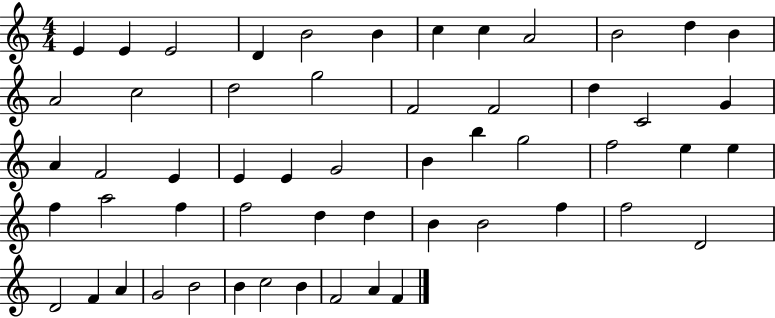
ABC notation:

X:1
T:
M:4/4
L:1/8
K:C
E2 E2 E4 | D2 B4 B2 | c2 c2 A4 | B4 d2 B2 |
A4 c4 | d4 g4 | F4 F4 | d2 C4 G2 |
A2 F4 E2 | E2 E2 G4 | B2 b2 g4 | f4 e2 e2 |
f2 a4 f2 | f4 d2 d2 | B2 B4 f2 | f4 D4 |
D4 F2 A2 | G4 B4 | B2 c4 B2 | F4 A2 F2 |]